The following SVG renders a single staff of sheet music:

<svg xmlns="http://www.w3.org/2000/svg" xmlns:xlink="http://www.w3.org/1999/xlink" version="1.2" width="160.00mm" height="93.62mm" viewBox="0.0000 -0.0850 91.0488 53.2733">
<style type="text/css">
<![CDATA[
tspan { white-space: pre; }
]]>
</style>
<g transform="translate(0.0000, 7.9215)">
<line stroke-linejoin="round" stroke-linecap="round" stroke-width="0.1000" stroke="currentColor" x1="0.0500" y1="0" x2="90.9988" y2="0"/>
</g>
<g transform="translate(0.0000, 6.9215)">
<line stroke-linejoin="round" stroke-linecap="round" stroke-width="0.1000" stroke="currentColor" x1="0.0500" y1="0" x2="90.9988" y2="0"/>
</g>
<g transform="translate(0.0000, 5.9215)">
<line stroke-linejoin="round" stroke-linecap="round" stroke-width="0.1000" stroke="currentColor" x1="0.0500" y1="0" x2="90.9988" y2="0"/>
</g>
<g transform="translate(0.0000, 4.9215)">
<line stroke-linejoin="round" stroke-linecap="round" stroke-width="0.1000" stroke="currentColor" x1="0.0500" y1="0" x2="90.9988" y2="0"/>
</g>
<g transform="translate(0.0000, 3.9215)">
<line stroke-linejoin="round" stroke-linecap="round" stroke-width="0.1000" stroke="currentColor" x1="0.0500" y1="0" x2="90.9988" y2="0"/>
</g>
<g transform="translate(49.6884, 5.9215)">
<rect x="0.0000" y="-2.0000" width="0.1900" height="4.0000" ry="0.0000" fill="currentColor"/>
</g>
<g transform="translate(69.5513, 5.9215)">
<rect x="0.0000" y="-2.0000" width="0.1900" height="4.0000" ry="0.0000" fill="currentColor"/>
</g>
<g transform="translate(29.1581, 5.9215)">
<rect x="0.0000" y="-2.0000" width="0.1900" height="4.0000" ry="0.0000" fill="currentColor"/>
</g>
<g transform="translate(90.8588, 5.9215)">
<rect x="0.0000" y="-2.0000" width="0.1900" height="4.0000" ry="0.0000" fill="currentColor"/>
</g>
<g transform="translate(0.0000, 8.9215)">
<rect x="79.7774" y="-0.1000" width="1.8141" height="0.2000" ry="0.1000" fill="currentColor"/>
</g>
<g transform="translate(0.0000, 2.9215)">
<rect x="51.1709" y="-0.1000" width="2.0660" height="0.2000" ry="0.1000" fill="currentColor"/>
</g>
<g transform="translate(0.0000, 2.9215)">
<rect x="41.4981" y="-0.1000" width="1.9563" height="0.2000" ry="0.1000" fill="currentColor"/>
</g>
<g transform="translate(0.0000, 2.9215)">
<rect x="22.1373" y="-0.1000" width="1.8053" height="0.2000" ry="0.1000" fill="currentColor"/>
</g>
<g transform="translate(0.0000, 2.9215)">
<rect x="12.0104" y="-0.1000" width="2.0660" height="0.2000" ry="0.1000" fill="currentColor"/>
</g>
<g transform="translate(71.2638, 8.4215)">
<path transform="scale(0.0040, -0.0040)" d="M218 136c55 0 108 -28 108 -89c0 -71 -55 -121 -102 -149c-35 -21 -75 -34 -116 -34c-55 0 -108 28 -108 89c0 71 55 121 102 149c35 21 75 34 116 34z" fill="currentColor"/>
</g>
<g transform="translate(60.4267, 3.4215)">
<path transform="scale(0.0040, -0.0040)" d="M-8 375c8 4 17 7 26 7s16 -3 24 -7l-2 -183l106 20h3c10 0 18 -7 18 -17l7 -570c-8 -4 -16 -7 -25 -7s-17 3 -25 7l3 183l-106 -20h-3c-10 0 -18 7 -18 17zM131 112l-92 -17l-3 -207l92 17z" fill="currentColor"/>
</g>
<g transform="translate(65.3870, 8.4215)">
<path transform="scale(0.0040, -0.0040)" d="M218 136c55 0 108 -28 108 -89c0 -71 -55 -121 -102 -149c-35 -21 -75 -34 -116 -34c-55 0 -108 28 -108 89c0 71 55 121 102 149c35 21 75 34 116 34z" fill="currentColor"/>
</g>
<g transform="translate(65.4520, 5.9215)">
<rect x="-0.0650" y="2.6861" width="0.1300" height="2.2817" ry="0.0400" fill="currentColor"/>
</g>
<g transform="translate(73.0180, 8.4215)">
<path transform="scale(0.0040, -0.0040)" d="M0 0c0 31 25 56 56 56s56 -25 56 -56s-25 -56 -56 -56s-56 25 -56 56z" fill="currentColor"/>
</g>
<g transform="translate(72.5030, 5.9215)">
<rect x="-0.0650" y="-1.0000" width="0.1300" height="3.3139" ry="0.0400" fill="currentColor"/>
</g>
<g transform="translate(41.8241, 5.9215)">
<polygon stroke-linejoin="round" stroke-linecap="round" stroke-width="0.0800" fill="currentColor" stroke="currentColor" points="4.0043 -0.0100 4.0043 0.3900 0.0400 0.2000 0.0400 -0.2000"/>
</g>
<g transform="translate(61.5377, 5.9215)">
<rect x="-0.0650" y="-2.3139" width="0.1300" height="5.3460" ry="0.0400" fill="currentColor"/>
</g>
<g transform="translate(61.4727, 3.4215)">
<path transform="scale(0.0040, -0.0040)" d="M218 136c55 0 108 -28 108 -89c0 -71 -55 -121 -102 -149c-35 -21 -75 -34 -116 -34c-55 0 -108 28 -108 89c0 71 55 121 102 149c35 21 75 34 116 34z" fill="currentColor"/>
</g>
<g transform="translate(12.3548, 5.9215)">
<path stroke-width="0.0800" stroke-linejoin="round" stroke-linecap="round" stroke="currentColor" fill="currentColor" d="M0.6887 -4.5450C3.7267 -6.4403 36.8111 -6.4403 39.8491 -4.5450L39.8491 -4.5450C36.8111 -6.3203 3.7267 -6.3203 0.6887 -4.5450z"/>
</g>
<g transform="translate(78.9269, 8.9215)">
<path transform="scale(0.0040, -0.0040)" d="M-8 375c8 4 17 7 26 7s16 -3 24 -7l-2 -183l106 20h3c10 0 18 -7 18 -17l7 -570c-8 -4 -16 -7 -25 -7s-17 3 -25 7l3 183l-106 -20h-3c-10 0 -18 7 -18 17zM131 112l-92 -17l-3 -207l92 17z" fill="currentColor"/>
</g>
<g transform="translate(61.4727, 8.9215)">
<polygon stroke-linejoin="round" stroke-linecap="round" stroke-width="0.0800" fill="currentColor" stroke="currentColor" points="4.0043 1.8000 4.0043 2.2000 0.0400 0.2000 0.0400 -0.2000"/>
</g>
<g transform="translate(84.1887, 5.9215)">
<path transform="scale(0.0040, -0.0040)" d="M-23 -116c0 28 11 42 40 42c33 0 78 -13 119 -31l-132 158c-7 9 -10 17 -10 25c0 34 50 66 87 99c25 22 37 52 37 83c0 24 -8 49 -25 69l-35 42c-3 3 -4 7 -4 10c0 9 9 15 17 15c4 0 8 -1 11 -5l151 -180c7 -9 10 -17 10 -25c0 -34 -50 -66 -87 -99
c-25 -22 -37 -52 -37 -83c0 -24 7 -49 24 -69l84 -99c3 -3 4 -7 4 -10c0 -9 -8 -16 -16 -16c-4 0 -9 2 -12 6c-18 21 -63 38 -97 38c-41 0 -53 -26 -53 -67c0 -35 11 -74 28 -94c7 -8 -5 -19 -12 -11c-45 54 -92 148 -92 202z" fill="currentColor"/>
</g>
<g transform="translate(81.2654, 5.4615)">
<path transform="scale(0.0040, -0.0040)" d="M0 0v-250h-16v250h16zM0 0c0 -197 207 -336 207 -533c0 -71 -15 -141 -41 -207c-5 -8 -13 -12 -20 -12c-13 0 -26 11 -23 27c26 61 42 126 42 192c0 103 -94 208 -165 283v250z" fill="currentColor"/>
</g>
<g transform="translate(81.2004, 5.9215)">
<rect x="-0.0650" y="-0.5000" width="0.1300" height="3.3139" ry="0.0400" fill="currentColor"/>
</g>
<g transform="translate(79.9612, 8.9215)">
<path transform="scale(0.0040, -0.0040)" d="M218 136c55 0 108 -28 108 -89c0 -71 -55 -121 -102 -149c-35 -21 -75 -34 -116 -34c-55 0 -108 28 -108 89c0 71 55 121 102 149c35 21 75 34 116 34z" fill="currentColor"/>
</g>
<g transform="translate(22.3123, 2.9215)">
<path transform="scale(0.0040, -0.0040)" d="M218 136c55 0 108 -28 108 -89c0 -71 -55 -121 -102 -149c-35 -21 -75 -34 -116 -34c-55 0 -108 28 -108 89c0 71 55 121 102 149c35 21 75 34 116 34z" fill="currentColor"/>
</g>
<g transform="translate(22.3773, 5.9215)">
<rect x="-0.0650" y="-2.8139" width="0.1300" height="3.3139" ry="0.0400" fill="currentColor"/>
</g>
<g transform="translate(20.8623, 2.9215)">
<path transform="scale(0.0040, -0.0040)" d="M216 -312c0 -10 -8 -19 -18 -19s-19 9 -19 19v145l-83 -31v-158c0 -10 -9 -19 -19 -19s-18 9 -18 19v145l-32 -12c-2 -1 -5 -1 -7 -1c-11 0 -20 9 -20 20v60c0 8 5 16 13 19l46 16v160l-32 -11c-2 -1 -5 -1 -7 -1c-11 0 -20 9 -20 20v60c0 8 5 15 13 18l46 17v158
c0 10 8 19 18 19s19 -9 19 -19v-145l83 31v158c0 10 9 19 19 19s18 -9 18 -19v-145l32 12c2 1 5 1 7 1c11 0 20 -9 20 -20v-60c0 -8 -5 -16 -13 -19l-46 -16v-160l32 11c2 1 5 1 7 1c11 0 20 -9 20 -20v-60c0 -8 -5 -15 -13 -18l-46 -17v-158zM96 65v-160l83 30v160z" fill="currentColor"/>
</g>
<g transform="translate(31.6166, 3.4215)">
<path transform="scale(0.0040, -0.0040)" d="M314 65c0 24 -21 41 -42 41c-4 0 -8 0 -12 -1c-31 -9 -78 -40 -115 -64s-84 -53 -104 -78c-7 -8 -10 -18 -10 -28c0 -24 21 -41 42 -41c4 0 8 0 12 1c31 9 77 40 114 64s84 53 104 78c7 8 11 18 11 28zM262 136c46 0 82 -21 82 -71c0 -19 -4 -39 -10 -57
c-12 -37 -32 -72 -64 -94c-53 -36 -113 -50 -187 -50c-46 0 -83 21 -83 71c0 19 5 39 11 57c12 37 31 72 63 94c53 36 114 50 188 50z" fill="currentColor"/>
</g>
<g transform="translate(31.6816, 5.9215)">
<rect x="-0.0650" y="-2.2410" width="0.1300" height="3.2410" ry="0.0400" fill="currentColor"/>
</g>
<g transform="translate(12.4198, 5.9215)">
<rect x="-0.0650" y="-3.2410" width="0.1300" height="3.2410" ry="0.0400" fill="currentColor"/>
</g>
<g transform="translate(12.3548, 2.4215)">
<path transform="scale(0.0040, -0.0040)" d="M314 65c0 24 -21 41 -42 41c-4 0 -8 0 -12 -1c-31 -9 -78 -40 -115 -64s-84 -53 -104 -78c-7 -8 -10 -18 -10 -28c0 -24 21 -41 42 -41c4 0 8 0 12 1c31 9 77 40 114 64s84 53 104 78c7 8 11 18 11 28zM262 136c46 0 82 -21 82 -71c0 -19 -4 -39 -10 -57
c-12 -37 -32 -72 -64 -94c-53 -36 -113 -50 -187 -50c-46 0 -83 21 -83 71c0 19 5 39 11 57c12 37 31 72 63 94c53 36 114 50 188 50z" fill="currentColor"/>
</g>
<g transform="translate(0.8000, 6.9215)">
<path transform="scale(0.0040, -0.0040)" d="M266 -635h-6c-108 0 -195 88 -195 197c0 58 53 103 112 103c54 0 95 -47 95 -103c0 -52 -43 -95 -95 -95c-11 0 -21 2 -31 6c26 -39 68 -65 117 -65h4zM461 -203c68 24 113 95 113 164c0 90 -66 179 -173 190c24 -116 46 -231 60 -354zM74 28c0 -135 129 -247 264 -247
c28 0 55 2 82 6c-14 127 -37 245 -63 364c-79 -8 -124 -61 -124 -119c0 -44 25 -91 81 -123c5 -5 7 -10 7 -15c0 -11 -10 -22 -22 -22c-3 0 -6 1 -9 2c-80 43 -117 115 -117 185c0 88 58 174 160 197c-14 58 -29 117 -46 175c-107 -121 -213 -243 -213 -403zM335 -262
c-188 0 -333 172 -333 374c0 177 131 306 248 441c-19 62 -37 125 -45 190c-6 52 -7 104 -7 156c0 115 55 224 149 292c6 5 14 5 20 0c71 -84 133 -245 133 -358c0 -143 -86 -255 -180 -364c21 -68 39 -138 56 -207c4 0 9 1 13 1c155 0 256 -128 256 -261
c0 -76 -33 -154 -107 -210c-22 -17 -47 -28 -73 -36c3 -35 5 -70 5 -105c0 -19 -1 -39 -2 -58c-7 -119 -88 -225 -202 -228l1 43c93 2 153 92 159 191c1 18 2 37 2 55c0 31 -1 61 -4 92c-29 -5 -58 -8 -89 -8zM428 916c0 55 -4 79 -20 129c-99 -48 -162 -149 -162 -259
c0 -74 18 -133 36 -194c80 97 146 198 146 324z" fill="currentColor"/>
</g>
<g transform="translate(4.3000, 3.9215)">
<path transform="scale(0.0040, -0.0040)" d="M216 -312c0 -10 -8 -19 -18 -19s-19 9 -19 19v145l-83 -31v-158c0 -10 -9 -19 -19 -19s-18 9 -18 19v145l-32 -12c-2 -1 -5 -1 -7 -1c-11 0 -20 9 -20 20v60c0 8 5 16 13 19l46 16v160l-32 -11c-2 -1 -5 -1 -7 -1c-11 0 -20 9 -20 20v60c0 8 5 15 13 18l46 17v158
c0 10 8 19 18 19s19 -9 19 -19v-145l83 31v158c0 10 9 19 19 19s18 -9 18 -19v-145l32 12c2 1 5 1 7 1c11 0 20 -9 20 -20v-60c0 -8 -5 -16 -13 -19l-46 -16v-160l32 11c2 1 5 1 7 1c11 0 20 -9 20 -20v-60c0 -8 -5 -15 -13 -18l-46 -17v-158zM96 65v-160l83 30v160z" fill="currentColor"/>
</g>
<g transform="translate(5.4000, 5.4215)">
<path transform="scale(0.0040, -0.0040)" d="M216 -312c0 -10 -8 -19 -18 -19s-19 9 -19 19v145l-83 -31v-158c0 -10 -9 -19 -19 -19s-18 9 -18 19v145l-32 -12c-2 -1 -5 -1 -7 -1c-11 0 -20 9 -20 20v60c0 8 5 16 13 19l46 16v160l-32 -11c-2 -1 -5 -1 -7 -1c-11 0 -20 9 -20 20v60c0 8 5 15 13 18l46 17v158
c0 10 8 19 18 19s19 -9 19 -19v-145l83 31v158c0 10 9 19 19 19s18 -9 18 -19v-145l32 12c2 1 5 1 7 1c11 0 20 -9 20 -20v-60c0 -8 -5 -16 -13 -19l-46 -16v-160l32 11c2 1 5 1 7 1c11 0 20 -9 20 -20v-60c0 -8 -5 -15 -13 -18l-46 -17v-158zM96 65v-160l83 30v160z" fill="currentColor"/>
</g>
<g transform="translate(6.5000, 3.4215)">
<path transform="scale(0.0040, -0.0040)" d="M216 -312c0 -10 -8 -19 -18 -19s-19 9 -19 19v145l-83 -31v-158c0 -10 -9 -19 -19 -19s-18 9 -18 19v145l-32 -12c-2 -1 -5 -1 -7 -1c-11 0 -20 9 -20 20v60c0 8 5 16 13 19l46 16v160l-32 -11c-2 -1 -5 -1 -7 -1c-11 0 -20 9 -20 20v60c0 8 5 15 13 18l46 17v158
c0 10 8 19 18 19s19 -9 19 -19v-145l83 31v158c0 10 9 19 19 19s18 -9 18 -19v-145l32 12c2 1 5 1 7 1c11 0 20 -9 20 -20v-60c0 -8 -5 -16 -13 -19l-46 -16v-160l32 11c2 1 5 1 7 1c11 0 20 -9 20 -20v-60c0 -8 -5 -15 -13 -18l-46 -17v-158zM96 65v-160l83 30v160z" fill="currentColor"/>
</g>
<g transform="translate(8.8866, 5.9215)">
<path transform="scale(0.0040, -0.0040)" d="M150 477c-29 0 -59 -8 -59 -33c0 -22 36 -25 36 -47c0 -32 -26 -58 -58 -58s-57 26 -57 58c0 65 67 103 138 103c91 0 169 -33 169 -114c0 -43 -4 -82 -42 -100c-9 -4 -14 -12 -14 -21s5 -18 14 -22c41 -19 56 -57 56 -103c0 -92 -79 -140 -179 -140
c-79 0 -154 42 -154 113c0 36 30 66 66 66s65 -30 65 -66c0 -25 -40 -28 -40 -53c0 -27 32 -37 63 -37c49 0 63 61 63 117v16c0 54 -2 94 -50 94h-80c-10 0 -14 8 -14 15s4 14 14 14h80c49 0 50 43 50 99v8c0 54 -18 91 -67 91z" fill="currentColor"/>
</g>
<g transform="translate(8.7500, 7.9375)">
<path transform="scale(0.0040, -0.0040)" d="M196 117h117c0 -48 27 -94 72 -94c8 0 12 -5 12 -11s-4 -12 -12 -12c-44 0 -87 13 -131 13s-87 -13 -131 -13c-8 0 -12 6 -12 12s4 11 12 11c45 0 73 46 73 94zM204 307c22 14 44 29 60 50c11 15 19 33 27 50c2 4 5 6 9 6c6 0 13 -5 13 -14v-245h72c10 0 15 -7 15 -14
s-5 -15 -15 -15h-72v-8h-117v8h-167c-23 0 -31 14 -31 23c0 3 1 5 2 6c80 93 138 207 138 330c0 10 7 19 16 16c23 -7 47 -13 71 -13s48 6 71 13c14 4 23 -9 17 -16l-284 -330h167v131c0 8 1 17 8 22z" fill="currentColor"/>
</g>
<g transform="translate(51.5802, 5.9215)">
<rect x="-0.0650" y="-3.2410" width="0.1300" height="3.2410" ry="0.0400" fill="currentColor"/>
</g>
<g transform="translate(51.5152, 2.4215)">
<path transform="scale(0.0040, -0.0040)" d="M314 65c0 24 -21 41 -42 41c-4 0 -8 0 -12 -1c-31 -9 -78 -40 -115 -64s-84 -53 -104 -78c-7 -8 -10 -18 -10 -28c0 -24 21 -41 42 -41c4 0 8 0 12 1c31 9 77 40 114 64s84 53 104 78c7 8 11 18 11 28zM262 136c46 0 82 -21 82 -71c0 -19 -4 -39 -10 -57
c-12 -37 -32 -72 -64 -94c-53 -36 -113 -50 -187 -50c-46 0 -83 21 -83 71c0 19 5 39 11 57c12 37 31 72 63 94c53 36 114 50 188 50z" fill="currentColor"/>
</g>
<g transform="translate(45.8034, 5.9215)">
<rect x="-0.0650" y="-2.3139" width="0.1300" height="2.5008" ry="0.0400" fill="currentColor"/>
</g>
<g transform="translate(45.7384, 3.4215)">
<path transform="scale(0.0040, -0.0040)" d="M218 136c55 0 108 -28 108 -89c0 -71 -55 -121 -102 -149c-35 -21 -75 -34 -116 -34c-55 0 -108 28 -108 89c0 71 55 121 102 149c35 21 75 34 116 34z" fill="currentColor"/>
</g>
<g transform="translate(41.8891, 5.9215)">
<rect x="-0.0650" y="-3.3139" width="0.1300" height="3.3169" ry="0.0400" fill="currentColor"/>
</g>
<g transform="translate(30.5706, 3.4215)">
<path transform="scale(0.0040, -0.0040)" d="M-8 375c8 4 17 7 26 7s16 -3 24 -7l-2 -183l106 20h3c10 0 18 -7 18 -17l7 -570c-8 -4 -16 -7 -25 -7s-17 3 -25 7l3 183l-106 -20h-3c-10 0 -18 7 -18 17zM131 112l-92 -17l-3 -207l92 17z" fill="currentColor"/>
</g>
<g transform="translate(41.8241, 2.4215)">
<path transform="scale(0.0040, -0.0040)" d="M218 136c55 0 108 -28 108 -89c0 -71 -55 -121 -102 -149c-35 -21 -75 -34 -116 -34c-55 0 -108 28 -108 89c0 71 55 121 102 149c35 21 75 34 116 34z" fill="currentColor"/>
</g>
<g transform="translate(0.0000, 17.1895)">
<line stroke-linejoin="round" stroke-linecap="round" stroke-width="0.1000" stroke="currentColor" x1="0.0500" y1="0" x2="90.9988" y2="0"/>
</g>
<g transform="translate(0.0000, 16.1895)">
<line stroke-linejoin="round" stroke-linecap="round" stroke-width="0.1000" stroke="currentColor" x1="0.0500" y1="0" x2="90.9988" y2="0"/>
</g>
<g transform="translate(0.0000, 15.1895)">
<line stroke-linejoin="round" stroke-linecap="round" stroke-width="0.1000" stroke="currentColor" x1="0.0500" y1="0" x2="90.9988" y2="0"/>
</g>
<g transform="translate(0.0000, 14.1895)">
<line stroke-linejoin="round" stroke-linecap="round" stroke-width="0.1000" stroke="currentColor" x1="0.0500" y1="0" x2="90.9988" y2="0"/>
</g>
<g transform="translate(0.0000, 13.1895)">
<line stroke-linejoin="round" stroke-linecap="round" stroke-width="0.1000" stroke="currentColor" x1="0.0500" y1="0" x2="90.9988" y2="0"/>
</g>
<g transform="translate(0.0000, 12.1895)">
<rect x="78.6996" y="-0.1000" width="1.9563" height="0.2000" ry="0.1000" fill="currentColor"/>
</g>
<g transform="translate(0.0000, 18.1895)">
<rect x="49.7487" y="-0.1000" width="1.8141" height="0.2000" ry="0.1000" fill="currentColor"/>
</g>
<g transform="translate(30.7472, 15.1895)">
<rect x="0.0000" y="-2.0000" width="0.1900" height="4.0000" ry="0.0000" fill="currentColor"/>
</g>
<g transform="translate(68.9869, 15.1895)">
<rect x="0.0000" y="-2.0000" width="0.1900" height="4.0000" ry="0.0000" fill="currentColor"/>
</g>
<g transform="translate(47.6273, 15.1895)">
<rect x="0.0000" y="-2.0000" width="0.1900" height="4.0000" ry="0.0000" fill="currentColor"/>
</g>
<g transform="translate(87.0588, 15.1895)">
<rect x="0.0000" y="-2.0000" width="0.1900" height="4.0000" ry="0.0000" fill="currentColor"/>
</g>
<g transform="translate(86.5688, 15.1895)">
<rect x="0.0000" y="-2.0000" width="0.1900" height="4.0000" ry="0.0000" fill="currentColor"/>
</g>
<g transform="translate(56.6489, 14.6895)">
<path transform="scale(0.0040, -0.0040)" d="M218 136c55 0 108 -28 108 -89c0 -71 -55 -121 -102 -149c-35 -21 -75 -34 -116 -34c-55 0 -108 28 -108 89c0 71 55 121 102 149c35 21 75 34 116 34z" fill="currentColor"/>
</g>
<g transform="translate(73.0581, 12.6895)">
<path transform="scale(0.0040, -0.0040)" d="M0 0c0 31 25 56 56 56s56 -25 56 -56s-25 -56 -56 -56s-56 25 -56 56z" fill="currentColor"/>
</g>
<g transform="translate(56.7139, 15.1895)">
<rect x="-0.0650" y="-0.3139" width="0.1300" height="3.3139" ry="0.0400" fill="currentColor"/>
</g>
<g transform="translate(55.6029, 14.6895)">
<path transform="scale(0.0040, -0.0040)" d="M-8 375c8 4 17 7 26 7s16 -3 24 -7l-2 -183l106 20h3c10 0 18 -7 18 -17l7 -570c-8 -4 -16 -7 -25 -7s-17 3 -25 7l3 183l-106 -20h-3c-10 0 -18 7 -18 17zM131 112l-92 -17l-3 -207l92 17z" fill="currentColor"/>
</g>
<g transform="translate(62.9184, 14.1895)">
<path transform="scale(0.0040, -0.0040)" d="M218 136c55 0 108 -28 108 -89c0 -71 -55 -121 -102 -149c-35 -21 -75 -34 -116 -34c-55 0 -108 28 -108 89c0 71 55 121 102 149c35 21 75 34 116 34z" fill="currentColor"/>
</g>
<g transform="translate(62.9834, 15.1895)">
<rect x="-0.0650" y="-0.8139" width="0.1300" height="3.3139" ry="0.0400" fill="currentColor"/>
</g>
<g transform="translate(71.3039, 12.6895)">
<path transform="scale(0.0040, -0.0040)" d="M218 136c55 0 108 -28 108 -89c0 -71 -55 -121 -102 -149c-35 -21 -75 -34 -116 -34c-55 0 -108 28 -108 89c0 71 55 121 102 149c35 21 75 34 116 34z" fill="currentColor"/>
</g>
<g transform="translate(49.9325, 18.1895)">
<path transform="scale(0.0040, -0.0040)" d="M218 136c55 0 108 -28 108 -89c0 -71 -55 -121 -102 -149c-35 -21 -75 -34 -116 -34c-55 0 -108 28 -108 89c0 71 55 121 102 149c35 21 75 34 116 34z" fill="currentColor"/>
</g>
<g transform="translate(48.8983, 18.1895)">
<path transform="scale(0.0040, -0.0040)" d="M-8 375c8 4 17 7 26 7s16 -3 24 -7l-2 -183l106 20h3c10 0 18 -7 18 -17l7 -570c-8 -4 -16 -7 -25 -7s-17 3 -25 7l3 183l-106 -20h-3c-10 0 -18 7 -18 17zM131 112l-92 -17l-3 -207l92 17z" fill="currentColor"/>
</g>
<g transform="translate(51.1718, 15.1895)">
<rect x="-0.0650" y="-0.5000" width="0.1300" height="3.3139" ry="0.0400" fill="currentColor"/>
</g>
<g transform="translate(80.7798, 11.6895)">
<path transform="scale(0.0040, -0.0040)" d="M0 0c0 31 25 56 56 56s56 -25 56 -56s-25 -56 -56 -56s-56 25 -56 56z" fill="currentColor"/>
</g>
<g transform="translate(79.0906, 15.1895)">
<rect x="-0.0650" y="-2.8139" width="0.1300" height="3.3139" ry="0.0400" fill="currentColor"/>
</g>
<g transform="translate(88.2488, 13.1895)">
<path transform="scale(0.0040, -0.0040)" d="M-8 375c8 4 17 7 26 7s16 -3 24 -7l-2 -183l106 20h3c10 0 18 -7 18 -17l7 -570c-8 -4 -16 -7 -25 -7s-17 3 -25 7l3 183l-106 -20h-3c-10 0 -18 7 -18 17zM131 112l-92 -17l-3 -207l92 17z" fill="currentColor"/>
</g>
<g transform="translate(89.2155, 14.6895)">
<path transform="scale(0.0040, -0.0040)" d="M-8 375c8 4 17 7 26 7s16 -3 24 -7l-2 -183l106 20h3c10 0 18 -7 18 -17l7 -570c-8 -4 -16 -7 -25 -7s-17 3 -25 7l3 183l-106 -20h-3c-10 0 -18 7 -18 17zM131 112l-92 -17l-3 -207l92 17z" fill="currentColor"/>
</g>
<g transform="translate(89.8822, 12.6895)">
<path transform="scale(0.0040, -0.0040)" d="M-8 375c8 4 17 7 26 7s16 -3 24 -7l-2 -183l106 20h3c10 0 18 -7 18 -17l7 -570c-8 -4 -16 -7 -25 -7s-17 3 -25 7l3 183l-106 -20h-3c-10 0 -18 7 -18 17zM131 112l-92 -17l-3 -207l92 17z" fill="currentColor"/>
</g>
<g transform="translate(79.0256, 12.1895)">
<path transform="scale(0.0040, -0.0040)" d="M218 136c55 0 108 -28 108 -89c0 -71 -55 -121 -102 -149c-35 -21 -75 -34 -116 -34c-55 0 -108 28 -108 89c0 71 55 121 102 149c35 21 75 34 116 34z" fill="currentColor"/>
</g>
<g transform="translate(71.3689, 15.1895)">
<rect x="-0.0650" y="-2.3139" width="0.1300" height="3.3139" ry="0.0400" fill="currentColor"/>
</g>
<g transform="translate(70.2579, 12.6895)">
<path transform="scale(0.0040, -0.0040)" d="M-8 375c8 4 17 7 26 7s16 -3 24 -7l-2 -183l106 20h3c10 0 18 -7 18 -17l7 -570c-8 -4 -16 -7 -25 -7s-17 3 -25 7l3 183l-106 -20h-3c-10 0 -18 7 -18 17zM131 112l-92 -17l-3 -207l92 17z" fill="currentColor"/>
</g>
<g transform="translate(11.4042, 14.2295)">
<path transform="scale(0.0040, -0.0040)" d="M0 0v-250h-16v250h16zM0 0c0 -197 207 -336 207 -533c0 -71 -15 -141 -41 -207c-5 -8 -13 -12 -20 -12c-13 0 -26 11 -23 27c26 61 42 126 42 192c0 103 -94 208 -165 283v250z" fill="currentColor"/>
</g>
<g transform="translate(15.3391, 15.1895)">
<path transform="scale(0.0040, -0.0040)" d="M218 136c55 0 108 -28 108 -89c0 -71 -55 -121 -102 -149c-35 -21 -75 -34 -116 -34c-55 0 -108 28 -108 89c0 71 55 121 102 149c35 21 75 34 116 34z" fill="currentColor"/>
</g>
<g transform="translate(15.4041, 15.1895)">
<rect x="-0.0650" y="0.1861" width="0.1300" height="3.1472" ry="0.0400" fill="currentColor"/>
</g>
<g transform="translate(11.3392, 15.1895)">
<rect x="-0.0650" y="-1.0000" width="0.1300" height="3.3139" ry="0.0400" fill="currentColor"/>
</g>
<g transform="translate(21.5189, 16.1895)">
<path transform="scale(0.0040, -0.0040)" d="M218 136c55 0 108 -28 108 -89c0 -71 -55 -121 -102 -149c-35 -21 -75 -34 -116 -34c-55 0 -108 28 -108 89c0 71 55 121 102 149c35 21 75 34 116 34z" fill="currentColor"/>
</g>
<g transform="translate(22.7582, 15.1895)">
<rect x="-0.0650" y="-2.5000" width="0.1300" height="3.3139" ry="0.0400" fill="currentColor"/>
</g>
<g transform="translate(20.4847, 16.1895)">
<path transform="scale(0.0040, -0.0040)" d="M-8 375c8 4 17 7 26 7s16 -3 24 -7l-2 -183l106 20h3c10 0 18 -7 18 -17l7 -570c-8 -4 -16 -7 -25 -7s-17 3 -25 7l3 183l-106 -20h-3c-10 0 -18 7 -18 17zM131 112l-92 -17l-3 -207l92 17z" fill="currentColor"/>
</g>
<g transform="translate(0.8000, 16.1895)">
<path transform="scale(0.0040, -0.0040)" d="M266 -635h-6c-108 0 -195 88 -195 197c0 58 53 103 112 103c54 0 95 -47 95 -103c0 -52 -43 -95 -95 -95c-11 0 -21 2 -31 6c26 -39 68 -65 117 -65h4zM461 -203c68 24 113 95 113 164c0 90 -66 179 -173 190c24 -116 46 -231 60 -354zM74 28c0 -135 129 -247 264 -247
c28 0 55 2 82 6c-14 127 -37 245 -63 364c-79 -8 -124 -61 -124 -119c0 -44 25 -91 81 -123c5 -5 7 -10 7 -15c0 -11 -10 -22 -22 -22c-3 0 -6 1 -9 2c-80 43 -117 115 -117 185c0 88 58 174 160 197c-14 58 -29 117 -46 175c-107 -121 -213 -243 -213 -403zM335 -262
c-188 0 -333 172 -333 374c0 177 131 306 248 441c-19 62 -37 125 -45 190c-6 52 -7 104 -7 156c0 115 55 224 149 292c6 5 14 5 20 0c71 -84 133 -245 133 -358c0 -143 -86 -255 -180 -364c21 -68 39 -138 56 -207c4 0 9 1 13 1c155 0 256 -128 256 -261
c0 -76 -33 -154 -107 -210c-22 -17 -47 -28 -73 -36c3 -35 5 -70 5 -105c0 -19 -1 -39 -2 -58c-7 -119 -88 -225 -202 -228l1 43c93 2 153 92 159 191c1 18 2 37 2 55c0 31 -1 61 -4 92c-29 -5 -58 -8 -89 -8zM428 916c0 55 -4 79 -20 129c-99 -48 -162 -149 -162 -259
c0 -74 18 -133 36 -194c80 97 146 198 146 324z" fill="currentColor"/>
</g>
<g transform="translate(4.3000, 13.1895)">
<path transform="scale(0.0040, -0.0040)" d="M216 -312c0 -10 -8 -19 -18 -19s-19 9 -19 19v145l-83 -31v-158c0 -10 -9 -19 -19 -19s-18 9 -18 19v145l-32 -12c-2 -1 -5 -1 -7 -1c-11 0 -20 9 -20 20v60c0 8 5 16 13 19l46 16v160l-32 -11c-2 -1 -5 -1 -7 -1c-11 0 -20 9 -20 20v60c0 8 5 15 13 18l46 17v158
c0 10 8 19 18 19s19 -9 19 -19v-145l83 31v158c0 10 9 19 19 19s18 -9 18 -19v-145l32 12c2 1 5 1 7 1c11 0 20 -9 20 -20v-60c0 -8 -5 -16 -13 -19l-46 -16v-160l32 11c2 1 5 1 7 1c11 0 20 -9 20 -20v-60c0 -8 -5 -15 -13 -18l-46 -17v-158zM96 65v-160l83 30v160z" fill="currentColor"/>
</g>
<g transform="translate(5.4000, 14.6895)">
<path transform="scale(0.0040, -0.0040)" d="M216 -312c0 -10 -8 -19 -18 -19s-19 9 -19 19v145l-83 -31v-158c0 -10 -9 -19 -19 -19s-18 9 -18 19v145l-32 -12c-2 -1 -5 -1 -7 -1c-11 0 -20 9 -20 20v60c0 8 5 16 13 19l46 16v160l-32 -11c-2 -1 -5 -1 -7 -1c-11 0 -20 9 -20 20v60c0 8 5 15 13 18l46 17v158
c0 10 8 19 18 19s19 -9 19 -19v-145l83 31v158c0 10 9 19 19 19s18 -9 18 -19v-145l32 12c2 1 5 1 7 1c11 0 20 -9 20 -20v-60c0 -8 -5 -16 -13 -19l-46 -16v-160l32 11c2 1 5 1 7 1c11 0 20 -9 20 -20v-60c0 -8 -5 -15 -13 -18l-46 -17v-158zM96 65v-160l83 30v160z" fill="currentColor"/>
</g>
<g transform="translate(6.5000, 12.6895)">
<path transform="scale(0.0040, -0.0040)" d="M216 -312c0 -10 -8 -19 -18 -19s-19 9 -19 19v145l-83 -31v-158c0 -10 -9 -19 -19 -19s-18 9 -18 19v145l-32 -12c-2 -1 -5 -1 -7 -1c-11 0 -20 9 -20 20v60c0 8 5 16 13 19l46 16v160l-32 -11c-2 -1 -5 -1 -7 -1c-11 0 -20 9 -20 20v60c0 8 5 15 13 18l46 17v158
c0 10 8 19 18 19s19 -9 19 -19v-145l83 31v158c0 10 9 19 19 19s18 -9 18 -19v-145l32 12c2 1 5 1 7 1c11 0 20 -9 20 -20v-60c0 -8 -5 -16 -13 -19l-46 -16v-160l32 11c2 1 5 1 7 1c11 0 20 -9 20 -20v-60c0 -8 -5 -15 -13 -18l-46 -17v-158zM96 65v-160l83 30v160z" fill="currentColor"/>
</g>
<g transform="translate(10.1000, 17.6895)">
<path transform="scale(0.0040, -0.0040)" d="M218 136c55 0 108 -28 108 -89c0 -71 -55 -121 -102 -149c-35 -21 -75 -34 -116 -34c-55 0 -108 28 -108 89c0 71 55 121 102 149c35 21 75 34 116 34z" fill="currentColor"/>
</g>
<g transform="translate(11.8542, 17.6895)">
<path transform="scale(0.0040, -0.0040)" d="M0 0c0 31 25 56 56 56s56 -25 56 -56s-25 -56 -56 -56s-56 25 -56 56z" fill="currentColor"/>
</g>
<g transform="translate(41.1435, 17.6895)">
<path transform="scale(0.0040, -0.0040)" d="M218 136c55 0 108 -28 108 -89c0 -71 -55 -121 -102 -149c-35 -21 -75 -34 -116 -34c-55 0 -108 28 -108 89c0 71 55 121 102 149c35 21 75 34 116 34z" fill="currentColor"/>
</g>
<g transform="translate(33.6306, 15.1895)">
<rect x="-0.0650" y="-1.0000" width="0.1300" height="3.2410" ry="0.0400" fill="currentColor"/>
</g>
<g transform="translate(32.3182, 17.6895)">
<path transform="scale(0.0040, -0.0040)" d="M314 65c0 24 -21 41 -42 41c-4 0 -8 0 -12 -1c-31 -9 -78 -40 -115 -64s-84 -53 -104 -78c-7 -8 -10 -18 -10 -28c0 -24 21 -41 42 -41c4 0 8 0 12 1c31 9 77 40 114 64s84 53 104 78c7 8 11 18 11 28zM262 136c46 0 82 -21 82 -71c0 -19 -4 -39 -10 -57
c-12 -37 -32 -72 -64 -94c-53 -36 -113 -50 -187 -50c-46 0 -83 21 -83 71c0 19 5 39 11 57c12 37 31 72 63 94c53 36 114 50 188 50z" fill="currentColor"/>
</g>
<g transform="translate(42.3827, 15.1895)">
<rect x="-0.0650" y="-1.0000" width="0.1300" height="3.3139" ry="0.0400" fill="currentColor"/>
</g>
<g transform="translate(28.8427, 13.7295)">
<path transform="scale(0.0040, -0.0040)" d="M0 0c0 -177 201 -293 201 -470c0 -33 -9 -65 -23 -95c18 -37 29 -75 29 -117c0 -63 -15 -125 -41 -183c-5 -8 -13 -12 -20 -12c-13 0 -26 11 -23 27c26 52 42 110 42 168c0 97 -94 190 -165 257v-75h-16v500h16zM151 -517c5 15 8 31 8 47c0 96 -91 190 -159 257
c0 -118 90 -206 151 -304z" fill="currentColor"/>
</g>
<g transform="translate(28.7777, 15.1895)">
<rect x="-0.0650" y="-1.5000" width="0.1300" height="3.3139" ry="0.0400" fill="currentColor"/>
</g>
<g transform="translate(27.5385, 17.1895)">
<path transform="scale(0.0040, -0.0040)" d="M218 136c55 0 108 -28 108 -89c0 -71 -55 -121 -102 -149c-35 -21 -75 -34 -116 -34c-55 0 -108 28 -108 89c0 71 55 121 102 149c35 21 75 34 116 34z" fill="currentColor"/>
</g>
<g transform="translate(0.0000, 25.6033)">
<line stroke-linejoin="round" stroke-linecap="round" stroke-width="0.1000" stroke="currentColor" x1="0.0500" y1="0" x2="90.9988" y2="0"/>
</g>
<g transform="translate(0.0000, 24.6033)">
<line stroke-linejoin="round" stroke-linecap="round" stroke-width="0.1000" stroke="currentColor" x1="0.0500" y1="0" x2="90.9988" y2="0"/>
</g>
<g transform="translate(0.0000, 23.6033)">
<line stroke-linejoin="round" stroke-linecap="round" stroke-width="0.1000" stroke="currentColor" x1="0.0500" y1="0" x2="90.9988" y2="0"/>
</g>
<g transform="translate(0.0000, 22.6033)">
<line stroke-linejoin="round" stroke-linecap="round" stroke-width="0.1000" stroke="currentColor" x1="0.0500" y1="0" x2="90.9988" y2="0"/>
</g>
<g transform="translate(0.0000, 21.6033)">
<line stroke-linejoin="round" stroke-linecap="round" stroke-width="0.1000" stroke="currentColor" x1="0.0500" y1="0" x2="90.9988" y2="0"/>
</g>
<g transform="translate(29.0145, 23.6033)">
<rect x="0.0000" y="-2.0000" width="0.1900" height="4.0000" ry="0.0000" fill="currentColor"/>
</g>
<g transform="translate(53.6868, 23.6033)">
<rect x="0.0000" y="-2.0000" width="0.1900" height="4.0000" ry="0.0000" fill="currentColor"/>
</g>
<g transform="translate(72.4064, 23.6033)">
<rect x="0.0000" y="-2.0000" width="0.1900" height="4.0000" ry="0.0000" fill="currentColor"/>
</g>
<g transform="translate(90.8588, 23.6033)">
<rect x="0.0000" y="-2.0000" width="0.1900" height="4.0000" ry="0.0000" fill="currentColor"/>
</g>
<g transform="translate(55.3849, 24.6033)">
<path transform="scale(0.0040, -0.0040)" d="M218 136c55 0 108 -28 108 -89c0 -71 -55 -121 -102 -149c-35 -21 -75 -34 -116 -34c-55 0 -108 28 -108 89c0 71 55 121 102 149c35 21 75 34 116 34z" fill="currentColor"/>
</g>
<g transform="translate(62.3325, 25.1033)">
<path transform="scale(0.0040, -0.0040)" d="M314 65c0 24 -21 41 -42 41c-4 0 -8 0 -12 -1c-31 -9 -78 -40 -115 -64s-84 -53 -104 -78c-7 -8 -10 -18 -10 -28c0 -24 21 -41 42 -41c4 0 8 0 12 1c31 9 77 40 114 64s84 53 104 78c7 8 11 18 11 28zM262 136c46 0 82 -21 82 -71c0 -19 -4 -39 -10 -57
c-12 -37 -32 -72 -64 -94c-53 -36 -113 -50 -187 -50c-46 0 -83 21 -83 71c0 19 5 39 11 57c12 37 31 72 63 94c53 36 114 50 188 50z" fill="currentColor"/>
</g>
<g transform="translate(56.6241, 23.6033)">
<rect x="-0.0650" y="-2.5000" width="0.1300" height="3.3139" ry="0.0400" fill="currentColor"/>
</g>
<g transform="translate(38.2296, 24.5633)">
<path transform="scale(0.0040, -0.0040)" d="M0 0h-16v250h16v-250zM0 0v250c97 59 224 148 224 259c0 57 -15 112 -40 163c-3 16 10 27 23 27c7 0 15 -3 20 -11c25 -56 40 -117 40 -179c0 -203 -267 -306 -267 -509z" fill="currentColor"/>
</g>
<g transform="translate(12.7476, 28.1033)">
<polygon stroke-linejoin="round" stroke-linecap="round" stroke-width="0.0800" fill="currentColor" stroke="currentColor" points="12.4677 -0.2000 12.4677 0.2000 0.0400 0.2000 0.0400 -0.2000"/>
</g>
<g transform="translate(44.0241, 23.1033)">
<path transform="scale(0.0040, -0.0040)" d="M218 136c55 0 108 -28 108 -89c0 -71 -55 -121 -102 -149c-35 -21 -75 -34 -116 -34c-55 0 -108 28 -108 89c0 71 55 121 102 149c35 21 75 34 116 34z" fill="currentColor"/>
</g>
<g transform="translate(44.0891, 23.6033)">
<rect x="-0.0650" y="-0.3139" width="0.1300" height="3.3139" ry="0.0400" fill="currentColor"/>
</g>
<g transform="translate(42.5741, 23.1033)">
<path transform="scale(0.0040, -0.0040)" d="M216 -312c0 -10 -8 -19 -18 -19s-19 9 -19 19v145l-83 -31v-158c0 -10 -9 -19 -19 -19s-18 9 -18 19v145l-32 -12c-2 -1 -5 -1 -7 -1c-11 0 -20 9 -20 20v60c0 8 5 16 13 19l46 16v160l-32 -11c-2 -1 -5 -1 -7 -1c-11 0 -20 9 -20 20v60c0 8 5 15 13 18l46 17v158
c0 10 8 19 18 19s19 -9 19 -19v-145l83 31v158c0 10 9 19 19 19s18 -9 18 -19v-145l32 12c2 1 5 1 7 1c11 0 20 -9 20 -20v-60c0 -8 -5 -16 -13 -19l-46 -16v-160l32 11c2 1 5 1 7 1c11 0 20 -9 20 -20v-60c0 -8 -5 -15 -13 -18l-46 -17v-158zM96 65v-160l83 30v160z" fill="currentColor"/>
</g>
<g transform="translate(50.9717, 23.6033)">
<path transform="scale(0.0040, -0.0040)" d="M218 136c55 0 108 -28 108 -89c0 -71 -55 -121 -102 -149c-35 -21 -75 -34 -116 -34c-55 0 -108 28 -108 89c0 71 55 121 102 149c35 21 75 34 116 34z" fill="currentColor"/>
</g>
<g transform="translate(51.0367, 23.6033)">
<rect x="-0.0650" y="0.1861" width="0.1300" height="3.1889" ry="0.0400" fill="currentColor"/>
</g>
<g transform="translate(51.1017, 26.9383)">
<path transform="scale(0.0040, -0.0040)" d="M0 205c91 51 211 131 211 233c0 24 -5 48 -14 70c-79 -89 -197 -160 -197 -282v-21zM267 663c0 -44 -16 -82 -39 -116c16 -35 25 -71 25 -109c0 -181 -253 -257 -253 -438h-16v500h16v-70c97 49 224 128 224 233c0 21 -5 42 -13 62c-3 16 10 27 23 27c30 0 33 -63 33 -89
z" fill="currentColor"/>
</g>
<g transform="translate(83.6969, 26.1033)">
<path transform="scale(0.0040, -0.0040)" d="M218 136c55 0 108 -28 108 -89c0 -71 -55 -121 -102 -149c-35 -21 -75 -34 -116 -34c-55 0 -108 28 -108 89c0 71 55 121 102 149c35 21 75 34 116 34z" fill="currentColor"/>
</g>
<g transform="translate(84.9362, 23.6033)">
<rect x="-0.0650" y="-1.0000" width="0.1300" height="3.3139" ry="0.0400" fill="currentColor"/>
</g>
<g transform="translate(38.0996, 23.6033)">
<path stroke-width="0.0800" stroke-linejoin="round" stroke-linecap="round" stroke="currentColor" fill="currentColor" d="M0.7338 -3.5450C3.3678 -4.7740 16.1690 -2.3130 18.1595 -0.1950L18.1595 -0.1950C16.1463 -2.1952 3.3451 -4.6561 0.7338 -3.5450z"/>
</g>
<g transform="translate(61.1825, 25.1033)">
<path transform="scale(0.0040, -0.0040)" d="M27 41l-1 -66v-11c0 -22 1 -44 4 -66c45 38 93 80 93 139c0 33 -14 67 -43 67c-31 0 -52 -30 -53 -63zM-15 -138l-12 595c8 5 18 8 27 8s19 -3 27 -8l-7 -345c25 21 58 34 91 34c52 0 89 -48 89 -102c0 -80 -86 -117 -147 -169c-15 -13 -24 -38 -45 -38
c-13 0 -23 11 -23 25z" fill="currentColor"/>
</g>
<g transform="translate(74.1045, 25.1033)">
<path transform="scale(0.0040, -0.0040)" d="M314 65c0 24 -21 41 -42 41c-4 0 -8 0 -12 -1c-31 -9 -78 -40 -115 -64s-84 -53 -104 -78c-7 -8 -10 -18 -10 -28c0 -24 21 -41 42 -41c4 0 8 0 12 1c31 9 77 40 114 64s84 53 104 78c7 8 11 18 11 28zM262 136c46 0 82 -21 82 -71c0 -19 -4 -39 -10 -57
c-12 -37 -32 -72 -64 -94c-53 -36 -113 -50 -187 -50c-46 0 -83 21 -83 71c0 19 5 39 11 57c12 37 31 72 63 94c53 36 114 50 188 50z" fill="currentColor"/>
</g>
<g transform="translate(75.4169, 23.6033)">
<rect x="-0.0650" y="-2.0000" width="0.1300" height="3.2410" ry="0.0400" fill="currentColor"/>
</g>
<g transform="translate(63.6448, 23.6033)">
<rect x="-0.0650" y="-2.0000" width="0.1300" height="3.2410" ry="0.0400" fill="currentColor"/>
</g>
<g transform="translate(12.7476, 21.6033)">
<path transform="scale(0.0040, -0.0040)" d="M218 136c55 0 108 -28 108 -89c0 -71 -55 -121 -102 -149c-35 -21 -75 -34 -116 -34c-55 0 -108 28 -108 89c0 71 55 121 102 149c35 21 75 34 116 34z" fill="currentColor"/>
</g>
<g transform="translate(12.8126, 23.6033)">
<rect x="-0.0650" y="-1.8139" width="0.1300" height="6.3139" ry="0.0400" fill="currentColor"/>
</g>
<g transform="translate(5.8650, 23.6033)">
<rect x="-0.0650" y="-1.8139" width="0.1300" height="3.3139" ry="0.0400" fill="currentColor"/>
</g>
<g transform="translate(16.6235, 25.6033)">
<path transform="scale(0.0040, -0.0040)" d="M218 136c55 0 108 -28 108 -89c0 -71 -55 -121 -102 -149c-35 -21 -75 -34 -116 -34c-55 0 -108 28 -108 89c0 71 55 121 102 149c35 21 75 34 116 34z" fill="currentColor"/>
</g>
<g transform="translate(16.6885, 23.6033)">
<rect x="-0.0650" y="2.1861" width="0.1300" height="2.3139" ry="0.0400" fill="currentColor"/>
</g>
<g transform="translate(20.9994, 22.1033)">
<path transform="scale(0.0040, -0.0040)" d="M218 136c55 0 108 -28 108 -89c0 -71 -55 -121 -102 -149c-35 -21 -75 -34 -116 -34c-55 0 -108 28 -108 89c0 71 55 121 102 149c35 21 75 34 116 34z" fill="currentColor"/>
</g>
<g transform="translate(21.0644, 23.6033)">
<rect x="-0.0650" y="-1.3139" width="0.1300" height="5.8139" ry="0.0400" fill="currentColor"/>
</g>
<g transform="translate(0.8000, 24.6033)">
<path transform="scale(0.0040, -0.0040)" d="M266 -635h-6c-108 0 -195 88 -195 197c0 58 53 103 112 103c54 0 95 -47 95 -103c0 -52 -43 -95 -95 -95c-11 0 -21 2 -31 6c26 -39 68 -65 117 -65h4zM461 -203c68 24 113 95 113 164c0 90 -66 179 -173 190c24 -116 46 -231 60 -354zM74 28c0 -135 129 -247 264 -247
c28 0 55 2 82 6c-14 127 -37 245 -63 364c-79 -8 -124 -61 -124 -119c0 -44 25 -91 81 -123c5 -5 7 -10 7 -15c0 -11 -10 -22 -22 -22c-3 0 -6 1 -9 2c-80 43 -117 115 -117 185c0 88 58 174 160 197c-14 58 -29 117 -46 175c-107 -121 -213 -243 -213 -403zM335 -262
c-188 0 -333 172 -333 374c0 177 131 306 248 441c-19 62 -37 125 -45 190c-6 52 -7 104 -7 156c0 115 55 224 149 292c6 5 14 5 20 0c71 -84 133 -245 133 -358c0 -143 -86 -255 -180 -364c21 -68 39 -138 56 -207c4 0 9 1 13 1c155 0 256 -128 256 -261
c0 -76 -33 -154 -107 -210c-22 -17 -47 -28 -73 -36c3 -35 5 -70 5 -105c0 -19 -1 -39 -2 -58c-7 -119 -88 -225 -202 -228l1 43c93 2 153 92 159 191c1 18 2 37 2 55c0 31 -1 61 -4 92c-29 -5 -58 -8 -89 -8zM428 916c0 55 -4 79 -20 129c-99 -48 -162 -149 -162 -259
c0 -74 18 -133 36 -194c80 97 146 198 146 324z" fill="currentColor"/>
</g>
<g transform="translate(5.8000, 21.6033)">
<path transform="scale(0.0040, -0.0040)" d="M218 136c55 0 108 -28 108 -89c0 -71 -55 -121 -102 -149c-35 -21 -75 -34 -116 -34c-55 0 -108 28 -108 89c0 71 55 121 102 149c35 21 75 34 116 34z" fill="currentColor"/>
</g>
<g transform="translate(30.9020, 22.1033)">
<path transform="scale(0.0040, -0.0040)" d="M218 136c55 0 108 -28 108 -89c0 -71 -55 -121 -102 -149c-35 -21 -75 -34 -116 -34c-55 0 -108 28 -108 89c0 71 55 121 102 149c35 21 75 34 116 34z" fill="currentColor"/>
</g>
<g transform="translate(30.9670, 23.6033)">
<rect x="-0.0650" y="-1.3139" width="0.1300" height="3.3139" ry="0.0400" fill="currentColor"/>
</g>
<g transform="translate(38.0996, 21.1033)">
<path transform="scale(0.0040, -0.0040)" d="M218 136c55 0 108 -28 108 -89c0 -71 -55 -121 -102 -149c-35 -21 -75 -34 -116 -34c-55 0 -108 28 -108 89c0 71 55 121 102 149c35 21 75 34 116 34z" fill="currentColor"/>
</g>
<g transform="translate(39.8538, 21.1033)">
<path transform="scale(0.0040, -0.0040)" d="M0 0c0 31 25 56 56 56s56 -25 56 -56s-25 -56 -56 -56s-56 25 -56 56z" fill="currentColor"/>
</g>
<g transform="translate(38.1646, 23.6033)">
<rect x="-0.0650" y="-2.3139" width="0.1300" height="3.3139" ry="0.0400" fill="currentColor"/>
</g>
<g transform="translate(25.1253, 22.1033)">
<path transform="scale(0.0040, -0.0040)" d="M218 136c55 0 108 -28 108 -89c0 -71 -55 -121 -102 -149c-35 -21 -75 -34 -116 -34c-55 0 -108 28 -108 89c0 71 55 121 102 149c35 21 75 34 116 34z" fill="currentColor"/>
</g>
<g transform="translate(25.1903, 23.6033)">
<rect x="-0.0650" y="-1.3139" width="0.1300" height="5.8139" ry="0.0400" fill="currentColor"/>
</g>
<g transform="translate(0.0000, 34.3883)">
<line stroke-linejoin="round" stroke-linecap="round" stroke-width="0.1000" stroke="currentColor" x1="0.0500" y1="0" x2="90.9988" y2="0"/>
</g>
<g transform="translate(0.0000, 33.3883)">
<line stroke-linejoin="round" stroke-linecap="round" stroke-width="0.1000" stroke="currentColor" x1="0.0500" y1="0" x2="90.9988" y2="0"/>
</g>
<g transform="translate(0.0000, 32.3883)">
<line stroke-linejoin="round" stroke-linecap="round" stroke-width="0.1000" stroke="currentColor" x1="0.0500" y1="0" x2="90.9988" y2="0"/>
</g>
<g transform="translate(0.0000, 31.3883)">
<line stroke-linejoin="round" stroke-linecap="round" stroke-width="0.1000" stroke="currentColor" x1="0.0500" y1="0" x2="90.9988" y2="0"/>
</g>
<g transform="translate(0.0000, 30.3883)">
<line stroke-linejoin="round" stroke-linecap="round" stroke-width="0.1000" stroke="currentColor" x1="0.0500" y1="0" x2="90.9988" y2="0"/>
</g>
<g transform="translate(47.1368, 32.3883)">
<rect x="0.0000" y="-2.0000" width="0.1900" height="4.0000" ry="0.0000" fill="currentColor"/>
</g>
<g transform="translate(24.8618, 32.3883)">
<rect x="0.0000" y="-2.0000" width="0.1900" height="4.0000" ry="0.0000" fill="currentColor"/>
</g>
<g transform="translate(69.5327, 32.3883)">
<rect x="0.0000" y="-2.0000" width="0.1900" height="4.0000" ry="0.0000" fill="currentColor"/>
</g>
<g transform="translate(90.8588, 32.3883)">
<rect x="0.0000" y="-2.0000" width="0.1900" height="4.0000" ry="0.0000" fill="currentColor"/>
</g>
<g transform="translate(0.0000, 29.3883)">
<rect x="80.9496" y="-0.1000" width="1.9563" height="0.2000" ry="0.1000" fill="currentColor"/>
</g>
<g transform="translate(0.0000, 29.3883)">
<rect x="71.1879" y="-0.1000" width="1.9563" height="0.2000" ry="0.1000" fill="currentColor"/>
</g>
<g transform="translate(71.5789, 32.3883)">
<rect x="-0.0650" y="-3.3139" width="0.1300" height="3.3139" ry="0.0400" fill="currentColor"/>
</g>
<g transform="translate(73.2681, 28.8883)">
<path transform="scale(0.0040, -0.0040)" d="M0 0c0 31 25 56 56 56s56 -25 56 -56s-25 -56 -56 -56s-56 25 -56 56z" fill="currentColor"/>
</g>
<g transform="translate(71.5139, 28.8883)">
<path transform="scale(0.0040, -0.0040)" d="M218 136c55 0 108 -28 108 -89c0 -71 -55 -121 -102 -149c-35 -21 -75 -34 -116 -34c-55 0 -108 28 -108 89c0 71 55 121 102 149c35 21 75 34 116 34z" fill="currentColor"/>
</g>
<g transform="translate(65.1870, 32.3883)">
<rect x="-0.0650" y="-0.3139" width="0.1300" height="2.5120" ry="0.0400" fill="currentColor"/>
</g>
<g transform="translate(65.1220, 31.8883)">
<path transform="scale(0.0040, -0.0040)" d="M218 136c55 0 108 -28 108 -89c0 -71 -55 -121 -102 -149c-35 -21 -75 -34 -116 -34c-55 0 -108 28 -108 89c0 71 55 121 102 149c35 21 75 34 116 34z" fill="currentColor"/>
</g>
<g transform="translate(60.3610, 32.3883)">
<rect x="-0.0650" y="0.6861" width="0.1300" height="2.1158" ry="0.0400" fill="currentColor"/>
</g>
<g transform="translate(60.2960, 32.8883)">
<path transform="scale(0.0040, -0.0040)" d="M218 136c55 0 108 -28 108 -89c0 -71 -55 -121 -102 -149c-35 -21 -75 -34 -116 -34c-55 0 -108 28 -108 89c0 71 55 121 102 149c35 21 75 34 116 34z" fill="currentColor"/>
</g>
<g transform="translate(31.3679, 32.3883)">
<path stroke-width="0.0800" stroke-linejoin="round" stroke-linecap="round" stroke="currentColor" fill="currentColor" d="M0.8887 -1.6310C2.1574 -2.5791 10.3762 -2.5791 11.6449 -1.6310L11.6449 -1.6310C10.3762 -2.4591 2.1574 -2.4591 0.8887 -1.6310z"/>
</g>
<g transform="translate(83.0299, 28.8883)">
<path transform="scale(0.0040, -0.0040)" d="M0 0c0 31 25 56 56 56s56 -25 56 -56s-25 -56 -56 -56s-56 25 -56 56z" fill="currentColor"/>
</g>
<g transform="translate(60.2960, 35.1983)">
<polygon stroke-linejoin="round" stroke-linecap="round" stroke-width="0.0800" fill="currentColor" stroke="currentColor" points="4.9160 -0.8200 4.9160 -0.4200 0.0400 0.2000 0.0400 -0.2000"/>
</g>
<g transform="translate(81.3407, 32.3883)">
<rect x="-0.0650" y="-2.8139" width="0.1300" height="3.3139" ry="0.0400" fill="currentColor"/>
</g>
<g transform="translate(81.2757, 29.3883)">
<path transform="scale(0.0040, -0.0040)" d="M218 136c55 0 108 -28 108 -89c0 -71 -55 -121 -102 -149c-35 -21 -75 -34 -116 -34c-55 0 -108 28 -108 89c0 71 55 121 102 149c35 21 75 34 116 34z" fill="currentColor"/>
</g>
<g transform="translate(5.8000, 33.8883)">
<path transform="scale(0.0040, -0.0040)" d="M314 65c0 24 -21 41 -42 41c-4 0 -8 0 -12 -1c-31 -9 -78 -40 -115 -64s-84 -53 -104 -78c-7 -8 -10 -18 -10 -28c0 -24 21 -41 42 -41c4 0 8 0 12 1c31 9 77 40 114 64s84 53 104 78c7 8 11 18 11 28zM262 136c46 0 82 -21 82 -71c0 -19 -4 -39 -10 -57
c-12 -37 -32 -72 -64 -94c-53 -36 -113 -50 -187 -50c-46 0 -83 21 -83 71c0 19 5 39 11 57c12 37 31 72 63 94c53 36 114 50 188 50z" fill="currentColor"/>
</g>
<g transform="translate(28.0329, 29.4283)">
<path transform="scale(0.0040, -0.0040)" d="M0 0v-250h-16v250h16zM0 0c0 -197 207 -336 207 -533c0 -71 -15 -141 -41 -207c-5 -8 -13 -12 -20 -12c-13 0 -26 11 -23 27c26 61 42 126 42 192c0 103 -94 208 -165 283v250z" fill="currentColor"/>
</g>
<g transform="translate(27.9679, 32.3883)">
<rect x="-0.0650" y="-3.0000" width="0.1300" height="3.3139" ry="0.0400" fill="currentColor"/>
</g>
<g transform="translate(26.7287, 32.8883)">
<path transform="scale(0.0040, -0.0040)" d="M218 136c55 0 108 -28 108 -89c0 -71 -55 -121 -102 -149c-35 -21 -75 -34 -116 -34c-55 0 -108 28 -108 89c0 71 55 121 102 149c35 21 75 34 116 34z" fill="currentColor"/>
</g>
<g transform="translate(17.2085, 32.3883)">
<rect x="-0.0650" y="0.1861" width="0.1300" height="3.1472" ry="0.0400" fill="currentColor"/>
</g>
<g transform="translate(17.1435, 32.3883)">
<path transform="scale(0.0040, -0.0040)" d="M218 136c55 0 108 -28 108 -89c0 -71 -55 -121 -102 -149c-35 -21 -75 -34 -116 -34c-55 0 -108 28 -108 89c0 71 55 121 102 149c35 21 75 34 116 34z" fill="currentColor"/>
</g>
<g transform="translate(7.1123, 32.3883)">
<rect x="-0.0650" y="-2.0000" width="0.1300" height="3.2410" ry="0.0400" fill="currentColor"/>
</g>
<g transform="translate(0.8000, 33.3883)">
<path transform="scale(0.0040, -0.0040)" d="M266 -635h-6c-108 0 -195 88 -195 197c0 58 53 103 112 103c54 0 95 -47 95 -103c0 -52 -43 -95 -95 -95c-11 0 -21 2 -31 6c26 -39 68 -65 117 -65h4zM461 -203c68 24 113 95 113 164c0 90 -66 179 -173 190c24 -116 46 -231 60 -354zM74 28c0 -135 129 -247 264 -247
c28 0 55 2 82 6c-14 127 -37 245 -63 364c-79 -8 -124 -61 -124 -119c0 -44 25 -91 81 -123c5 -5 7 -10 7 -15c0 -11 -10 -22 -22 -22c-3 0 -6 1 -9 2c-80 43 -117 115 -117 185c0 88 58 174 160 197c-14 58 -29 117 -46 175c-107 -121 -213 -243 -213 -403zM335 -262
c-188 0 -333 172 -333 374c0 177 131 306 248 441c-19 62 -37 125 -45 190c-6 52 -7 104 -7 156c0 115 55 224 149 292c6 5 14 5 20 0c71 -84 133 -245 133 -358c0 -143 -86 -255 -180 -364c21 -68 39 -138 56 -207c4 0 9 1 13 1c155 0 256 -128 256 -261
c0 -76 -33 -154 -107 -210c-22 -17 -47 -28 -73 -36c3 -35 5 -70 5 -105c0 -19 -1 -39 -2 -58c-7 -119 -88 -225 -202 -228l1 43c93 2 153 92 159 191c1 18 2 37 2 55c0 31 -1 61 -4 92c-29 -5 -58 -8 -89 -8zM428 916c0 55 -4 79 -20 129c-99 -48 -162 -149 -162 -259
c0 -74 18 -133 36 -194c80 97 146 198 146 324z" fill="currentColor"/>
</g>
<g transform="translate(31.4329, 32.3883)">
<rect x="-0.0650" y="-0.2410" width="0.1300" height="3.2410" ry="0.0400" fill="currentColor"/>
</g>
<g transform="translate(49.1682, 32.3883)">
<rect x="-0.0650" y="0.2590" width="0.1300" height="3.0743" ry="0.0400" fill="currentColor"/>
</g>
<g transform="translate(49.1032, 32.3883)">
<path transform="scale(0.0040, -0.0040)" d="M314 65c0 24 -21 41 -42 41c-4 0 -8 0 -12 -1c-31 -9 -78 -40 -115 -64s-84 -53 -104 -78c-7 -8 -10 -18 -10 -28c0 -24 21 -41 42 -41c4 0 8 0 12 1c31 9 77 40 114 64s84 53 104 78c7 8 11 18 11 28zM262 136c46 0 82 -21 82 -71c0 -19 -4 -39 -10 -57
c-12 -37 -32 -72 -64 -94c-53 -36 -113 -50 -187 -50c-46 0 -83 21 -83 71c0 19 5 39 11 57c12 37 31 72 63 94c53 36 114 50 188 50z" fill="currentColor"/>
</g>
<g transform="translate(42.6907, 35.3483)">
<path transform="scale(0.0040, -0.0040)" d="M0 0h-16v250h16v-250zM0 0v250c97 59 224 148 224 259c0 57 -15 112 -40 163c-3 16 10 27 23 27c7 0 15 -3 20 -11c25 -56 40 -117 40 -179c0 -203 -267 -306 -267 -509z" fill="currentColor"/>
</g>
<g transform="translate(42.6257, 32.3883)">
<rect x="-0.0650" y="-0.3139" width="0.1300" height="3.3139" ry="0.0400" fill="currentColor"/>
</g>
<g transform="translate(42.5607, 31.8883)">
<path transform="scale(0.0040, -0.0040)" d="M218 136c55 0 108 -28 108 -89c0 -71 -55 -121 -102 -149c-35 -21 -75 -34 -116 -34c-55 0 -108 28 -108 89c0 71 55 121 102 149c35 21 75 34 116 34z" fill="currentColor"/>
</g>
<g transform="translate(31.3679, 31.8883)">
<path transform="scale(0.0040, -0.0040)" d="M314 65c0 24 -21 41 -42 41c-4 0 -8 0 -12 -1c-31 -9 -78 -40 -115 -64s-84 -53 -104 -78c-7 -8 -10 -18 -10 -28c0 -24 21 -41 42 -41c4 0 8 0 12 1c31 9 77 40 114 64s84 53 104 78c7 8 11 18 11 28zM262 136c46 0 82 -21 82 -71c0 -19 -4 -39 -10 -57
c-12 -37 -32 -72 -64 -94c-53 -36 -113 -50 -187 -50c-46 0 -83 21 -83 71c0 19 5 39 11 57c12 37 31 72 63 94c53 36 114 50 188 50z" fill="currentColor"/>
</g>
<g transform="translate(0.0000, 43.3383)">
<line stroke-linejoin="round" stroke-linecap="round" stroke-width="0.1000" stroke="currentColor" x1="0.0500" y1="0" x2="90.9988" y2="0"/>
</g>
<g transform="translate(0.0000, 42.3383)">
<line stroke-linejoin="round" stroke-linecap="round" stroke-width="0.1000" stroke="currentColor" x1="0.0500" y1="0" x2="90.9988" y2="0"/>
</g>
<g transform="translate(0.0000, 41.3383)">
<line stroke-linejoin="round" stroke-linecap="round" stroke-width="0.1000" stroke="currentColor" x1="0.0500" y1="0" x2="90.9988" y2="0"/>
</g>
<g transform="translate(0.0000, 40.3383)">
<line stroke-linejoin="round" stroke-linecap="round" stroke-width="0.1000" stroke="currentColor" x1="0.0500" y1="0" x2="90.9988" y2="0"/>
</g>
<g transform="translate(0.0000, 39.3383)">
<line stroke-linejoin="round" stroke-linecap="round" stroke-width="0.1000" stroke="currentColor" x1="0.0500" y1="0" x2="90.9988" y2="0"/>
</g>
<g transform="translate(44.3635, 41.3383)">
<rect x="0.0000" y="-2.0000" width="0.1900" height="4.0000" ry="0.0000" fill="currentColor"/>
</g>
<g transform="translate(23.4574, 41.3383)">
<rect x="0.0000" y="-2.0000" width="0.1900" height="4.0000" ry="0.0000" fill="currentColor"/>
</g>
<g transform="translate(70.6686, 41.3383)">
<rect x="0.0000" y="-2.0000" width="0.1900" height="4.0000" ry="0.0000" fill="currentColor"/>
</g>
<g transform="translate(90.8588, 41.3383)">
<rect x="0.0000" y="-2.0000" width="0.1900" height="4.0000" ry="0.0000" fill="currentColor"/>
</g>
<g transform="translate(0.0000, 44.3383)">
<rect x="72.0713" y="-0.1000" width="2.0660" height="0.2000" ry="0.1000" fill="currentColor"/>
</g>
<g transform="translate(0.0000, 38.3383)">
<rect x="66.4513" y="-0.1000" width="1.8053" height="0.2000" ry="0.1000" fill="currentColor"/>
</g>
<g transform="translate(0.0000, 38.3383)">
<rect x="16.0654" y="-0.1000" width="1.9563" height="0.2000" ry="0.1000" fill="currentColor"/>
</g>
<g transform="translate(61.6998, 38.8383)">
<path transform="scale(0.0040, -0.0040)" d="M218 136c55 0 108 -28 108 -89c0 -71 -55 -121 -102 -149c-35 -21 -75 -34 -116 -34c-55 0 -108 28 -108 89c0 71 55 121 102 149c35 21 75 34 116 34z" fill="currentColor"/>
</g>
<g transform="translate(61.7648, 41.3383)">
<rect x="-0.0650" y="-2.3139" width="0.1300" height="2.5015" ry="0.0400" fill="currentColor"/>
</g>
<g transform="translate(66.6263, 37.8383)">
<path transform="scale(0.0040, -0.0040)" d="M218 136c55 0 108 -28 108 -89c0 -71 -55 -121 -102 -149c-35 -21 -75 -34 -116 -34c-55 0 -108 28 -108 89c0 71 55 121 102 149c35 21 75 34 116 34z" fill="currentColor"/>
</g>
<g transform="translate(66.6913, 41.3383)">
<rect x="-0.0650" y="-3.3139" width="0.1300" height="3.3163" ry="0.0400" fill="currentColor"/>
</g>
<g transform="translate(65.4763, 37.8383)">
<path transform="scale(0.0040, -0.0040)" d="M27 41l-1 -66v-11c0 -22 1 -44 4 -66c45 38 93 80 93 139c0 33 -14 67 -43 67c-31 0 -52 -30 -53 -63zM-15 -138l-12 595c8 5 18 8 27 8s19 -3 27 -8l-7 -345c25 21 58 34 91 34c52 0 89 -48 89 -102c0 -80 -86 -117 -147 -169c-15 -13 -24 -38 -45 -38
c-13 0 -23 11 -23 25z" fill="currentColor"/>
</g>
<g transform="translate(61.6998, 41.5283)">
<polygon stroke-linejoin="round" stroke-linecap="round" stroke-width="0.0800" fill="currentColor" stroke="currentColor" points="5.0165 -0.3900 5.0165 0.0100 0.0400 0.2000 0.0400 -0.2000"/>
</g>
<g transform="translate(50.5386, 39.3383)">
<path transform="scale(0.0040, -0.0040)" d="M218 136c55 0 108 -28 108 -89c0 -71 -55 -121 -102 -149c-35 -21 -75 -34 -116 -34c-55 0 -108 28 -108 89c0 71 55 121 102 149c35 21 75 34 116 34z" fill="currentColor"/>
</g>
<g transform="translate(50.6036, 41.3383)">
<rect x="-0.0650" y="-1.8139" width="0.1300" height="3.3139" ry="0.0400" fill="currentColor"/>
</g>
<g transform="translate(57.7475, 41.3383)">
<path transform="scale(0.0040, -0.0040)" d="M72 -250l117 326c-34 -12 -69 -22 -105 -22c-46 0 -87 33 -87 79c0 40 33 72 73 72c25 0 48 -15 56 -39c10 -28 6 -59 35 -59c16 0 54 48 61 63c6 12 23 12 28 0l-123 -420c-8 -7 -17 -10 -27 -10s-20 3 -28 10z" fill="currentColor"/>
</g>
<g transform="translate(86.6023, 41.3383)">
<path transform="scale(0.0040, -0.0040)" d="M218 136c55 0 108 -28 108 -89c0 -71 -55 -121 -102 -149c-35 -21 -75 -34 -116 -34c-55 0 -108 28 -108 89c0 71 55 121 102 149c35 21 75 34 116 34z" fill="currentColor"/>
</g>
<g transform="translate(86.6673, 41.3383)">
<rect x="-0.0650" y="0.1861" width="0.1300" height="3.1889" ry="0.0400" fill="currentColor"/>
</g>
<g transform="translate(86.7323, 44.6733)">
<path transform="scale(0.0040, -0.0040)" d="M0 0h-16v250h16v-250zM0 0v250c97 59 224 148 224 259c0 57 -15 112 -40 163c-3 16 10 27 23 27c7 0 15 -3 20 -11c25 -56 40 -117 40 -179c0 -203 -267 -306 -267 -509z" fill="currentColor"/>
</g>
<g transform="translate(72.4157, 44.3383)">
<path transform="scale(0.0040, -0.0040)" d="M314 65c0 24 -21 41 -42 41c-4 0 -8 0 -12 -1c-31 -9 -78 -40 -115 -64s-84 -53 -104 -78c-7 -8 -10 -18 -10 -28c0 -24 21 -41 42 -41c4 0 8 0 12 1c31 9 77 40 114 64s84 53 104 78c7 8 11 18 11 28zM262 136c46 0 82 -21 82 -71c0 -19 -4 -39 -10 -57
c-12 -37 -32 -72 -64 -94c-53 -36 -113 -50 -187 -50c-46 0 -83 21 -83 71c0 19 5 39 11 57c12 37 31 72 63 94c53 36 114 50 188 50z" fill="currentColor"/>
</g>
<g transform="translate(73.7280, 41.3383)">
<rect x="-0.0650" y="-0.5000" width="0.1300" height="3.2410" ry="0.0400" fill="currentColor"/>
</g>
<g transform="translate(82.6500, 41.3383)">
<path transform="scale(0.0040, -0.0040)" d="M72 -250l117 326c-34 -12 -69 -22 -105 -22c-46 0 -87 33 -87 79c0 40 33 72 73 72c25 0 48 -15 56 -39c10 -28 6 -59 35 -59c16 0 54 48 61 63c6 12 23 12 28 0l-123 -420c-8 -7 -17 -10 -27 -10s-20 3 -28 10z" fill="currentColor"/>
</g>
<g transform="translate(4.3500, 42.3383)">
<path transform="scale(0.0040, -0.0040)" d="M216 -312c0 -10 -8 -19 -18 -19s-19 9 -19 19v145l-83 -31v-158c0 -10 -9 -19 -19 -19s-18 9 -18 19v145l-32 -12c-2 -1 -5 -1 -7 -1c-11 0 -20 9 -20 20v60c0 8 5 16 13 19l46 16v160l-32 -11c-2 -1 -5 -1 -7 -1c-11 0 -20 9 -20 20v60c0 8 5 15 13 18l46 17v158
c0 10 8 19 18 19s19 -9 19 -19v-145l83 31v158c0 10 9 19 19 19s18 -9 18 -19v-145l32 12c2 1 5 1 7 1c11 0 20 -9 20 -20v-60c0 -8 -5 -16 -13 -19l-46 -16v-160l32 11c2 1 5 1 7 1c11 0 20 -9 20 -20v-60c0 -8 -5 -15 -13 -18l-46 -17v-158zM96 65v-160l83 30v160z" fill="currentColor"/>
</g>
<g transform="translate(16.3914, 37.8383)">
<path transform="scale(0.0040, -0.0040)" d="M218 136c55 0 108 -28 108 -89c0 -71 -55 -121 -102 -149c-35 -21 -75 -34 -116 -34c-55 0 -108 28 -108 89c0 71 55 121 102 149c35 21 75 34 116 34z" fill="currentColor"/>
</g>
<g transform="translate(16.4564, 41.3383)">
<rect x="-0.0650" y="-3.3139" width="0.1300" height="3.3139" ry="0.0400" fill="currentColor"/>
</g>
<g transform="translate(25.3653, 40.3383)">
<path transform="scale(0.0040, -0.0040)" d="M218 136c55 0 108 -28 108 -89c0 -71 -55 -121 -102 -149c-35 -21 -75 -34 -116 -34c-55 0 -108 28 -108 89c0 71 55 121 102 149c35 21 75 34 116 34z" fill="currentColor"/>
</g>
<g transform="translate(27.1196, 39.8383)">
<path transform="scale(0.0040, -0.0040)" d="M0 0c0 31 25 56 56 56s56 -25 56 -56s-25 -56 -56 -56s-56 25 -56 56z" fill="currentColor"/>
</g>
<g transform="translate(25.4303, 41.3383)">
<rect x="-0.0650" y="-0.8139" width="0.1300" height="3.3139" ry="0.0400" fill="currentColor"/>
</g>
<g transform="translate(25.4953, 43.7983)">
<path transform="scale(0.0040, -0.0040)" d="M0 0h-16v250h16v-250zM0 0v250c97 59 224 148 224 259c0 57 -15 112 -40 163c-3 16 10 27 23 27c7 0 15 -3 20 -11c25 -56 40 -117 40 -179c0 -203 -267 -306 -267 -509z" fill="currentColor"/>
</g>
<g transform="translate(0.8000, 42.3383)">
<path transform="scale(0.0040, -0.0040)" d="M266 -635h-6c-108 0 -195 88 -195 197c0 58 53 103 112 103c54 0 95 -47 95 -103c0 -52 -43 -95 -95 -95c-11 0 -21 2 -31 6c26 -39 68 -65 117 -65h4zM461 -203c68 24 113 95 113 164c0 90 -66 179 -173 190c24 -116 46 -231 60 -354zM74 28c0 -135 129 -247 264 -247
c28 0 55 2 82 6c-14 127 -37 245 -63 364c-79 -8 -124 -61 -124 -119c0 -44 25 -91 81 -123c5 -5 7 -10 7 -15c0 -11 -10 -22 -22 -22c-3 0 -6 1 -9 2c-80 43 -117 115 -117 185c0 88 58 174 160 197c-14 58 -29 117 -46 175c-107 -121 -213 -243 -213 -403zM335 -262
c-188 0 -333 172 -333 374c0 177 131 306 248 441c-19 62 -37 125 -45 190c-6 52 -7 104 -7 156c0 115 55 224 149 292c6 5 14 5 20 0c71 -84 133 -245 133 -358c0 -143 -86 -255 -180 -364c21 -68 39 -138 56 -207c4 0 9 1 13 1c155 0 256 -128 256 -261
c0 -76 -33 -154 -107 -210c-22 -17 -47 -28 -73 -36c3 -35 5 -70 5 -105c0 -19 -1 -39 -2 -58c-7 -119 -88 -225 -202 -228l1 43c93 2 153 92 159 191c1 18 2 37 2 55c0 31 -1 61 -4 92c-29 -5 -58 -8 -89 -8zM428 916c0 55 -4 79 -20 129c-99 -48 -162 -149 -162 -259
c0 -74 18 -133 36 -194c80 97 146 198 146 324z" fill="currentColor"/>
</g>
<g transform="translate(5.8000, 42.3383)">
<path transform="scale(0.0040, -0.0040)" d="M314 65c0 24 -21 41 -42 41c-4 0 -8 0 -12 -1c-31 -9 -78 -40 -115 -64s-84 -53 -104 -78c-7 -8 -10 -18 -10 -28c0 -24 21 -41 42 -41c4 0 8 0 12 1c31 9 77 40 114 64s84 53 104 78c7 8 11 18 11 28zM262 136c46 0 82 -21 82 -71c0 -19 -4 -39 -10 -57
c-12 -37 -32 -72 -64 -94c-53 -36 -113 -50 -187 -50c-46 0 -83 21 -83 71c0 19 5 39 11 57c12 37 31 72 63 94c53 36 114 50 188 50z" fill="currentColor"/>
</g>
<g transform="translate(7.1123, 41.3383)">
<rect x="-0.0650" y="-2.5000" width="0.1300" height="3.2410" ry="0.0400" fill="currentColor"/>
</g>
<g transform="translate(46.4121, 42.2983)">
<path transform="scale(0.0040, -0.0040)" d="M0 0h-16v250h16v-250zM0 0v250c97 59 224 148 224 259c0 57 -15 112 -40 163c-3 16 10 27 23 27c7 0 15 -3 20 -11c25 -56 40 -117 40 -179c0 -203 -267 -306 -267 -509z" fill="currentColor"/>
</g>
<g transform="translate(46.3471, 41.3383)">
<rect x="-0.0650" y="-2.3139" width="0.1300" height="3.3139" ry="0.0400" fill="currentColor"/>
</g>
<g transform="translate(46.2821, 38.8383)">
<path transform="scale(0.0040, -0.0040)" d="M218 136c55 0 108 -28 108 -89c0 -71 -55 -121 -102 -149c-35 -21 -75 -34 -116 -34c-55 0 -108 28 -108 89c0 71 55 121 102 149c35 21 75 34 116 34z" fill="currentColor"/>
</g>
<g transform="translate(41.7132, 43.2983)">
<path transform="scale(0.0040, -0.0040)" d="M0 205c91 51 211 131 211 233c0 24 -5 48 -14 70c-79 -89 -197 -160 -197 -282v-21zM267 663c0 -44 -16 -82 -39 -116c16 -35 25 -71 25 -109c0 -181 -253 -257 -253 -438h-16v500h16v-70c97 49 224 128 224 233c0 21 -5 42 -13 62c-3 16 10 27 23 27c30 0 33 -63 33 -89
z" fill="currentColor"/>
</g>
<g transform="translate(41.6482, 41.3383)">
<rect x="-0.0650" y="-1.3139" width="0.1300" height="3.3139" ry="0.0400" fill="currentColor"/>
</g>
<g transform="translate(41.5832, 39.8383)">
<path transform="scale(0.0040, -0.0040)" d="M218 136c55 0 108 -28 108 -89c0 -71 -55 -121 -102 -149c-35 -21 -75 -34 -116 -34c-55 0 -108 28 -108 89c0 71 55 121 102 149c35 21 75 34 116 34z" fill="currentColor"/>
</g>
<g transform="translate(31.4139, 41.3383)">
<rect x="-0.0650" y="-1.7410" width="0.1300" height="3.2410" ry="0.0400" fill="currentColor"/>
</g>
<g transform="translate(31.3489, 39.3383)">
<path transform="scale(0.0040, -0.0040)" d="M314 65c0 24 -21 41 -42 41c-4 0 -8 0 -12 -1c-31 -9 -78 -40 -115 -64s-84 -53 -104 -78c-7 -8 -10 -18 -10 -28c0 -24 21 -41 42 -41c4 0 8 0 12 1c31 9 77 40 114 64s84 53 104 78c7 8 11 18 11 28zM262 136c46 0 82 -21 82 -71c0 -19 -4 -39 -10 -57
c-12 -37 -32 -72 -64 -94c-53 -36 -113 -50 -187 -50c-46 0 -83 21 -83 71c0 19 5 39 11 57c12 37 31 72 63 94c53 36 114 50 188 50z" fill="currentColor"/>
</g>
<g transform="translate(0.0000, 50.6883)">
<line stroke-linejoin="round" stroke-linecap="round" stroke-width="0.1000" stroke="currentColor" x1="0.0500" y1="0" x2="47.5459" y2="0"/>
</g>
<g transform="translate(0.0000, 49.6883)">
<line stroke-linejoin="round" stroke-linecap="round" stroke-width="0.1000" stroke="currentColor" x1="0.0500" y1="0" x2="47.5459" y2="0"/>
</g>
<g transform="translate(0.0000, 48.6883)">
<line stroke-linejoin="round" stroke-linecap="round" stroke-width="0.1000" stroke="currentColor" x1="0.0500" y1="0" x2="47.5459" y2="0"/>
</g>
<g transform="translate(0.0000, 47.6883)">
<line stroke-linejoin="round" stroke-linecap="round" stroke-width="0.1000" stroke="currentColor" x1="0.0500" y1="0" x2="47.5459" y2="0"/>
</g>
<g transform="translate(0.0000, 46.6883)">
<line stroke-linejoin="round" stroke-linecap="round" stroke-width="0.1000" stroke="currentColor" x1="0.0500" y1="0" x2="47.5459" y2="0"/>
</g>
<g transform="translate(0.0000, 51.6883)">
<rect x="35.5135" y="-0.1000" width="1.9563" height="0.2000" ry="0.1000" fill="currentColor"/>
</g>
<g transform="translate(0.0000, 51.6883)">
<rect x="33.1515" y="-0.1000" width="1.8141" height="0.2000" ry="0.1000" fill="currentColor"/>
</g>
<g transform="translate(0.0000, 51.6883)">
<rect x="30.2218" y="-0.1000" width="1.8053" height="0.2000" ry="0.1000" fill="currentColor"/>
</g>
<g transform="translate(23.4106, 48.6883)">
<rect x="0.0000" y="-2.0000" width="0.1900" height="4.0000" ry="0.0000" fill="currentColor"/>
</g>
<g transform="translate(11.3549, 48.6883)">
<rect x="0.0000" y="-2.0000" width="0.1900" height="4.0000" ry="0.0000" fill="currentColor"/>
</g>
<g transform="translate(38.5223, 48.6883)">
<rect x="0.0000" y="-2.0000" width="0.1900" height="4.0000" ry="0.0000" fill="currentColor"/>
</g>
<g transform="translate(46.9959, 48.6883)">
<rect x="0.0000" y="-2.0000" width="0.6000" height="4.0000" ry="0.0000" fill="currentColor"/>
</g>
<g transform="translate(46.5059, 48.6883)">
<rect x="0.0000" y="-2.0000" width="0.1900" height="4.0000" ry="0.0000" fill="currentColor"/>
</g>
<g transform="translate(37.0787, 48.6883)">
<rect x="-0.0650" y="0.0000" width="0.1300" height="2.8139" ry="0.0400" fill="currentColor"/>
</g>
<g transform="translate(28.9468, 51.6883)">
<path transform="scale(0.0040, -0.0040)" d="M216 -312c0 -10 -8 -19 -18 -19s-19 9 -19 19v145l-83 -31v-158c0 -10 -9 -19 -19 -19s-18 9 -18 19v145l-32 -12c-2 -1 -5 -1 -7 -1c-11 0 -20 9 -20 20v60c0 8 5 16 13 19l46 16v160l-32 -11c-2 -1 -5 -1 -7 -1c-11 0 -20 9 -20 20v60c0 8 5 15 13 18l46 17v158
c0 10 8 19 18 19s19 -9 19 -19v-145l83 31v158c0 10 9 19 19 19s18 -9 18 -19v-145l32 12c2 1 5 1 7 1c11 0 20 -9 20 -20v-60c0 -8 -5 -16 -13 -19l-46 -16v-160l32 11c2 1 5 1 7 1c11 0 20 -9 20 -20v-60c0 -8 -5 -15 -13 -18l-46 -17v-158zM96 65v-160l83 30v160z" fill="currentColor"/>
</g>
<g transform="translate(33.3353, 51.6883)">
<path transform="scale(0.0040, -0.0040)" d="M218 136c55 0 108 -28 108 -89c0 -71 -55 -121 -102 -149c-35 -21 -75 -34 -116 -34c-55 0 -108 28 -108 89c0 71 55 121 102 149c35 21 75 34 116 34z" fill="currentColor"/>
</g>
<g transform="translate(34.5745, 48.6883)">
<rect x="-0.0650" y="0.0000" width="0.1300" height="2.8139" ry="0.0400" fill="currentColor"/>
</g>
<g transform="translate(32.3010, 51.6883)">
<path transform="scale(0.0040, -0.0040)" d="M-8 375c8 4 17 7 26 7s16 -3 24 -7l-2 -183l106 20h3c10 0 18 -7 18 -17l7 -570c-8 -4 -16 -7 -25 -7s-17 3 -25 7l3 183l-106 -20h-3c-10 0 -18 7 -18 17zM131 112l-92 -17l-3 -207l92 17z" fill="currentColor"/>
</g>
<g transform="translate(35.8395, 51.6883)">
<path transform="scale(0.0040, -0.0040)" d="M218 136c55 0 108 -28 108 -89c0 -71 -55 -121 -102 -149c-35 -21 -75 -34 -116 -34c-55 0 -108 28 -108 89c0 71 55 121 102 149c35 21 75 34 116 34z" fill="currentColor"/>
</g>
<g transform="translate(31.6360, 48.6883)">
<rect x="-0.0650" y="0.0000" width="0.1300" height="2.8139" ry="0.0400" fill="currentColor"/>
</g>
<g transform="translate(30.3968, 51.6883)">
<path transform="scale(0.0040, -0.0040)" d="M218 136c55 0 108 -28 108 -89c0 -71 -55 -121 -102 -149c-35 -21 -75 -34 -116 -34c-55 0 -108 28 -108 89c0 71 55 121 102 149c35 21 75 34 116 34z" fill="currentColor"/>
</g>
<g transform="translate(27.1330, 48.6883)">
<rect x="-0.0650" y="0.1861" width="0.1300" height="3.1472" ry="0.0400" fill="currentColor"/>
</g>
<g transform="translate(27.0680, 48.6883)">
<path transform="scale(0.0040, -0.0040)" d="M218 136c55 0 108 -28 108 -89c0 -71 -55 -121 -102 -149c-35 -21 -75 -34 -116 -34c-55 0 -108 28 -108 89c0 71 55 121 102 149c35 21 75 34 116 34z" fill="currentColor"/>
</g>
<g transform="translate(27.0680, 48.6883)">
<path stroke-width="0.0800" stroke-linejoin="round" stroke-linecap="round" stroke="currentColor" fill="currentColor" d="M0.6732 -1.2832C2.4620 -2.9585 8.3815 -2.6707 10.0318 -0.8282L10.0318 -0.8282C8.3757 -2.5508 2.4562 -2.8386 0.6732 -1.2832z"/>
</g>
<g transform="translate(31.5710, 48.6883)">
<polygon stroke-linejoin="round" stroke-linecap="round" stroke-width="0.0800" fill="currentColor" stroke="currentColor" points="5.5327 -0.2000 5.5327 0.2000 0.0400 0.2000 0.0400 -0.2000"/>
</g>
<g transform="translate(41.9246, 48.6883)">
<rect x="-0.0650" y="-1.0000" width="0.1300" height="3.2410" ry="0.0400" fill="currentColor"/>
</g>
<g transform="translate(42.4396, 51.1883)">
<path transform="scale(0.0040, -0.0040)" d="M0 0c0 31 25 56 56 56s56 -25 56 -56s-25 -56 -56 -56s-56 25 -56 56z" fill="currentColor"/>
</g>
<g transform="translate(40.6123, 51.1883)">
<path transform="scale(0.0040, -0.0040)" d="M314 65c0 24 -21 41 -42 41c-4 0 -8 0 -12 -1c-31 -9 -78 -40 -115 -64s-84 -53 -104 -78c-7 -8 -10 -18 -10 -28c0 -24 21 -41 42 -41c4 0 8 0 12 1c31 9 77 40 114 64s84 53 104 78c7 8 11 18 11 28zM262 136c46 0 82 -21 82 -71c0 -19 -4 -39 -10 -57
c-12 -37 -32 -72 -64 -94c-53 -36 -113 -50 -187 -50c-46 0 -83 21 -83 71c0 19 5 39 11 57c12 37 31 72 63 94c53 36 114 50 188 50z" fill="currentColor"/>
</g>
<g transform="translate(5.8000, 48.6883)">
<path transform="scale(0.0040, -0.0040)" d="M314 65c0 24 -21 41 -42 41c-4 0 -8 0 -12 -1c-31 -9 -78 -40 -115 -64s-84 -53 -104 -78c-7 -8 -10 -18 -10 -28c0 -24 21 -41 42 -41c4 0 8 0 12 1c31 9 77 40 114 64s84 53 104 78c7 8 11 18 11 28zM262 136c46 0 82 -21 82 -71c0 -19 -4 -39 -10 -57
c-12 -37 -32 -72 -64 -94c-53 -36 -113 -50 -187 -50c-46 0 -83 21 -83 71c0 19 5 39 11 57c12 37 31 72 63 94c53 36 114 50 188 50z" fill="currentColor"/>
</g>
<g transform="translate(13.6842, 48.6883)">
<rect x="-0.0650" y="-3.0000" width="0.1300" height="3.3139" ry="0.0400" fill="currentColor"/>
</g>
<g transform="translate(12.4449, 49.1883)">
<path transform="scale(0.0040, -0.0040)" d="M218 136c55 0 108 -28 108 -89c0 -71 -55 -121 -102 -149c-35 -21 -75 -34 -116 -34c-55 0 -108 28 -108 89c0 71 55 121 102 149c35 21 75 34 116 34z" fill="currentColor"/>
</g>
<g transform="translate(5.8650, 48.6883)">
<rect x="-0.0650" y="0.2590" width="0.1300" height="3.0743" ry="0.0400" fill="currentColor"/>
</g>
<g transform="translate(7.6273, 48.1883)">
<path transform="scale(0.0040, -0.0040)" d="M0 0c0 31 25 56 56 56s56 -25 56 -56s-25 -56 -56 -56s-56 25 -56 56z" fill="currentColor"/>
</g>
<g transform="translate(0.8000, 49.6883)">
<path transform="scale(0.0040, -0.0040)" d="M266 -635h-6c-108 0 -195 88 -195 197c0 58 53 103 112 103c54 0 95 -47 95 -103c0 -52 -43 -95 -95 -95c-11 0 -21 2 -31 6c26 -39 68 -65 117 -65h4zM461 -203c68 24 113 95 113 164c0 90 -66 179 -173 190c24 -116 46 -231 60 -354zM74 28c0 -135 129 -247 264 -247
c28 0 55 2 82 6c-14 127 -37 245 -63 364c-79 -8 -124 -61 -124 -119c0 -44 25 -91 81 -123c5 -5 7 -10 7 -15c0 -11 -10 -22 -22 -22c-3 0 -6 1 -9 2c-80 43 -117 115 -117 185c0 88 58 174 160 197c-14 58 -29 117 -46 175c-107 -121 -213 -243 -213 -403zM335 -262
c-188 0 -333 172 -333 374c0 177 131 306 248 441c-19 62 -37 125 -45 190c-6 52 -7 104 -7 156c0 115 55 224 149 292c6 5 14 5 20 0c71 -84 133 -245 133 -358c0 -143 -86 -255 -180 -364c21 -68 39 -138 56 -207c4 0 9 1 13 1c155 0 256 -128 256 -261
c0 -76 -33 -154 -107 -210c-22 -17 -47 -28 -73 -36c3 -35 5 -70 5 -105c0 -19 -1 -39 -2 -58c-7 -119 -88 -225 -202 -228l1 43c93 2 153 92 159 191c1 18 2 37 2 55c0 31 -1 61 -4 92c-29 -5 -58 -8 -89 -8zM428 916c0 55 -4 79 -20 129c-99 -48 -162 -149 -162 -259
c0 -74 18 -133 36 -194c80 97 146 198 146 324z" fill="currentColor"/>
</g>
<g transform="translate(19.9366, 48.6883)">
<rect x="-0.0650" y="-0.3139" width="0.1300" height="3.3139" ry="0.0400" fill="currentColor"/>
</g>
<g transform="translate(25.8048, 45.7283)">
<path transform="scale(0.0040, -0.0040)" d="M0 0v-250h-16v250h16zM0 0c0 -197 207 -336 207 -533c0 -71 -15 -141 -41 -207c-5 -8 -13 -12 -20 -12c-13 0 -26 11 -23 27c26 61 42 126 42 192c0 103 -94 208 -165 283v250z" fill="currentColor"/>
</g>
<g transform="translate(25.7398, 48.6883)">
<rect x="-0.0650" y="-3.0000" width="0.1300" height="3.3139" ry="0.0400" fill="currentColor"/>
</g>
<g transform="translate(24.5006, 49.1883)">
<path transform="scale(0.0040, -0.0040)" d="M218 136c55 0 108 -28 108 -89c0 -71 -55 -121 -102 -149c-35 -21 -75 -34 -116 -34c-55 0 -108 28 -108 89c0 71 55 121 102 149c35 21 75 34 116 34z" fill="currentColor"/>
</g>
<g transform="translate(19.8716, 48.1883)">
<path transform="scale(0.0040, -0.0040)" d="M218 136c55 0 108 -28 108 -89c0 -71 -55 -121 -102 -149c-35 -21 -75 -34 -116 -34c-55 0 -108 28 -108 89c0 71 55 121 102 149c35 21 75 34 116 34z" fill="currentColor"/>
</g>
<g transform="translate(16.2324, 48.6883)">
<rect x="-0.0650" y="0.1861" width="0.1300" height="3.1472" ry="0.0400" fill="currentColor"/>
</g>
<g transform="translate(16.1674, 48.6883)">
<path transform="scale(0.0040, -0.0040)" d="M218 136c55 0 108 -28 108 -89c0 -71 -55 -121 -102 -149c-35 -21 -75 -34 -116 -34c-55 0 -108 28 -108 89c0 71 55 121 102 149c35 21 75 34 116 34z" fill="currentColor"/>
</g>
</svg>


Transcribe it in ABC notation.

X:1
T:
M:3/4
L:1/8
K:A
(b4 ^a2 | =g4 b =g | b4) =g D | D3 =C z2 |
D3/2 B2 =G2 E/2 | D4 D2 | =C2 =c2 d2 | =g3 a3 ||
K:Am
f2 f E e e | e2 (g3/2 ^c2 B/2 | G2) _F4 | F4 D2 |
F4 B2 | A c4- c | B4 A c | b3 a3 |
^G4 b2 | d3/2 f4 e/2 | g f2 z g _b | C4 z B |
B6 | A2 B2 c2 | A (B2 ^C =C =C) | D6 |]